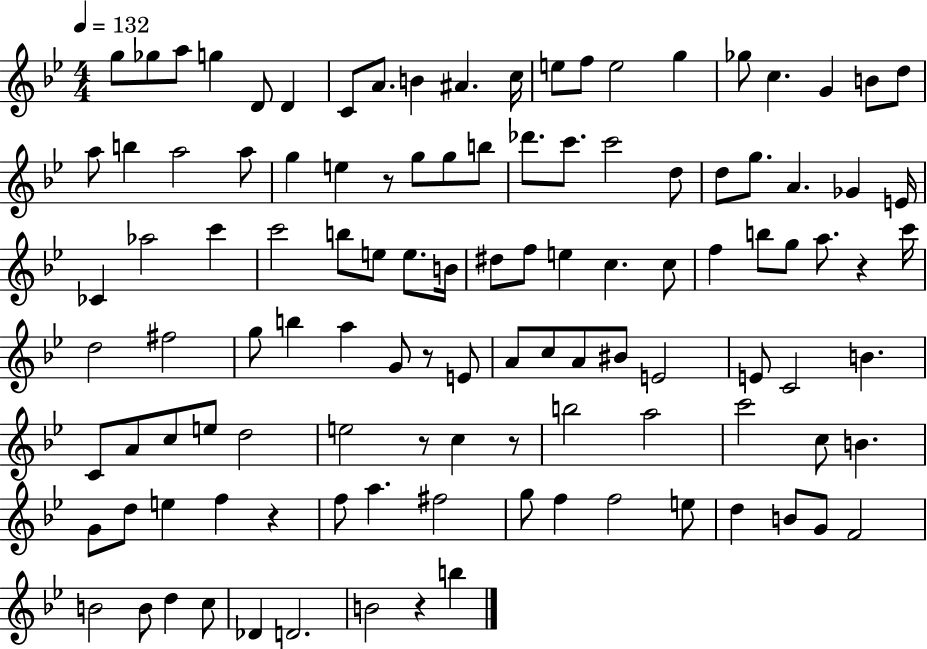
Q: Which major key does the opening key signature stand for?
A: Bb major